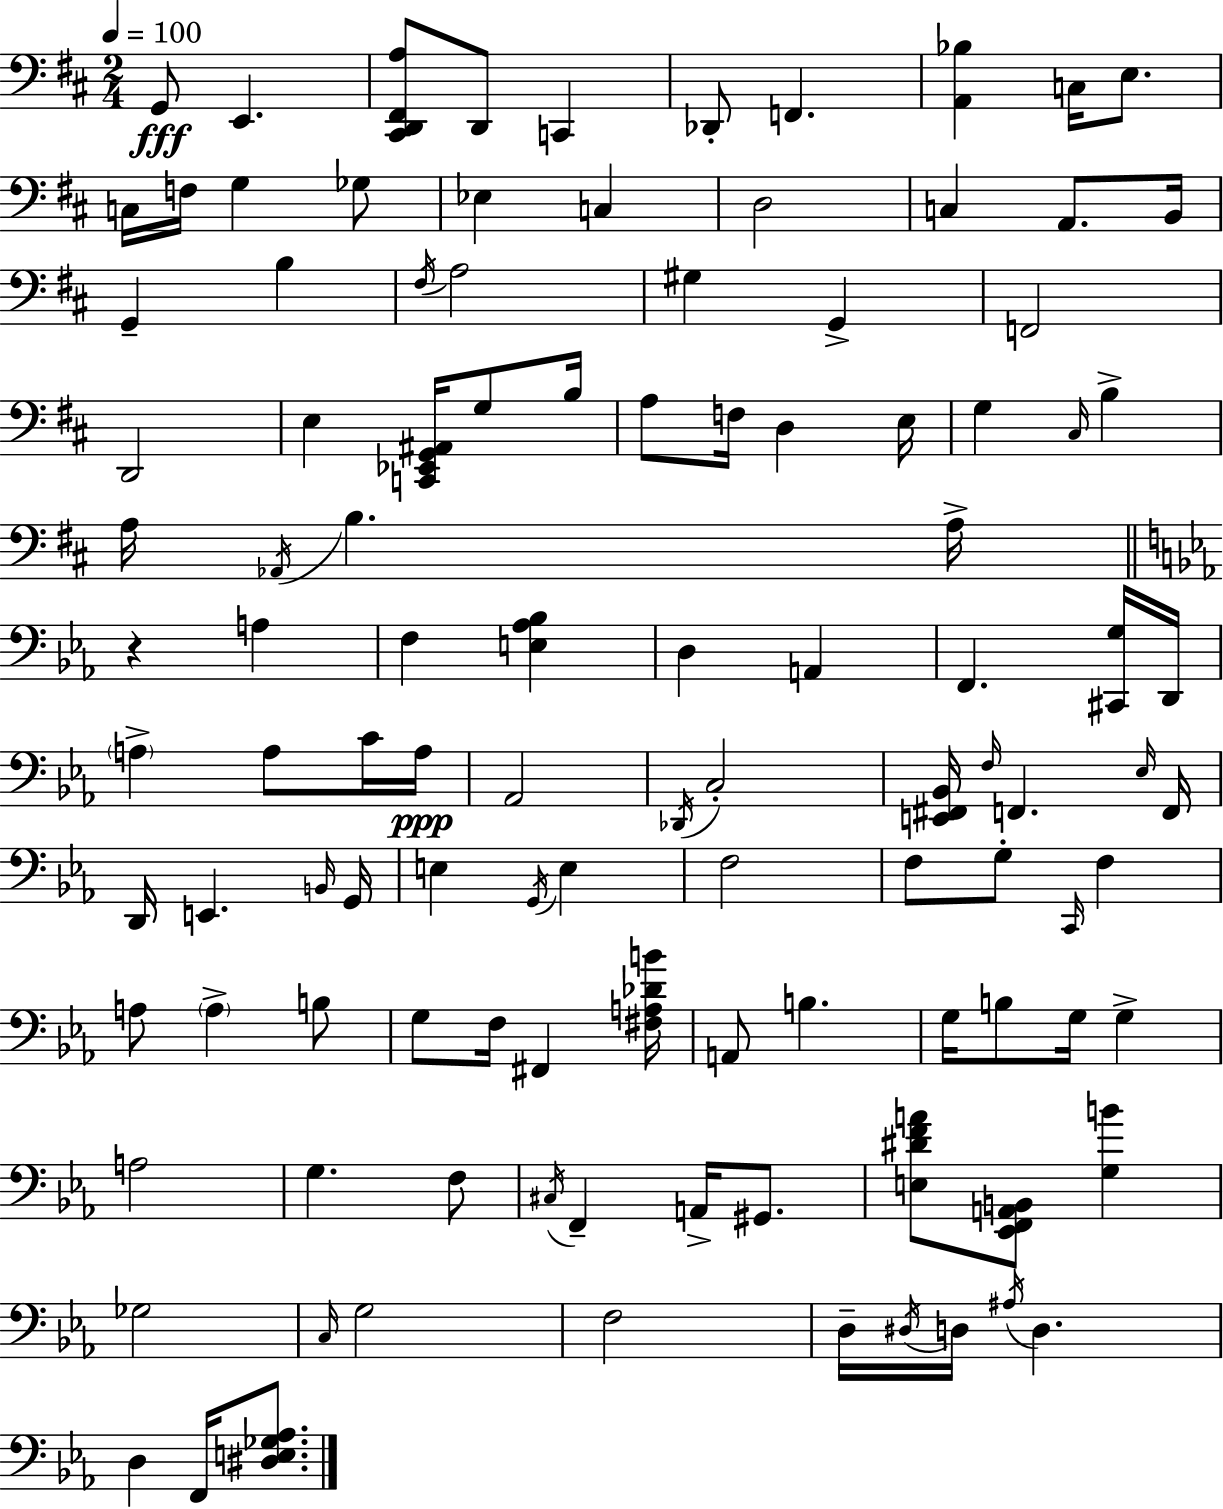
{
  \clef bass
  \numericTimeSignature
  \time 2/4
  \key d \major
  \tempo 4 = 100
  g,8\fff e,4. | <cis, d, fis, a>8 d,8 c,4 | des,8-. f,4. | <a, bes>4 c16 e8. | \break c16 f16 g4 ges8 | ees4 c4 | d2 | c4 a,8. b,16 | \break g,4-- b4 | \acciaccatura { fis16 } a2 | gis4 g,4-> | f,2 | \break d,2 | e4 <c, ees, g, ais,>16 g8 b16 | a8 f16 d4 e16 | g4 \grace { cis16 } b4-> | \break a16 \acciaccatura { aes,16 } b4. a16-> | \bar "||" \break \key c \minor r4 a4 | f4 <e aes bes>4 | d4 a,4 | f,4. <cis, g>16 d,16 | \break \parenthesize a4-> a8 c'16 a16\ppp | aes,2 | \acciaccatura { des,16 } c2-. | <e, fis, bes,>16 \grace { f16 } f,4. \grace { ees16 } f,16 | \break d,16 e,4. \grace { b,16 } g,16 | e4 \acciaccatura { g,16 } e4 | f2 | f8 g8-. \grace { c,16 } f4 | \break a8 \parenthesize a4-> b8 | g8 f16 fis,4 <fis a des' b'>16 | a,8 b4. | g16 b8 g16 g4-> | \break a2 | g4. f8 | \acciaccatura { cis16 } f,4-- a,16-> gis,8. | <e dis' f' a'>8 <ees, f, a, b,>8 <g b'>4 | \break ges2 | \grace { c16 } g2 | f2 | d16-- \acciaccatura { dis16 } d16 \acciaccatura { ais16 } d4. | \break d4 f,16 <dis e ges aes>8. | \bar "|."
}